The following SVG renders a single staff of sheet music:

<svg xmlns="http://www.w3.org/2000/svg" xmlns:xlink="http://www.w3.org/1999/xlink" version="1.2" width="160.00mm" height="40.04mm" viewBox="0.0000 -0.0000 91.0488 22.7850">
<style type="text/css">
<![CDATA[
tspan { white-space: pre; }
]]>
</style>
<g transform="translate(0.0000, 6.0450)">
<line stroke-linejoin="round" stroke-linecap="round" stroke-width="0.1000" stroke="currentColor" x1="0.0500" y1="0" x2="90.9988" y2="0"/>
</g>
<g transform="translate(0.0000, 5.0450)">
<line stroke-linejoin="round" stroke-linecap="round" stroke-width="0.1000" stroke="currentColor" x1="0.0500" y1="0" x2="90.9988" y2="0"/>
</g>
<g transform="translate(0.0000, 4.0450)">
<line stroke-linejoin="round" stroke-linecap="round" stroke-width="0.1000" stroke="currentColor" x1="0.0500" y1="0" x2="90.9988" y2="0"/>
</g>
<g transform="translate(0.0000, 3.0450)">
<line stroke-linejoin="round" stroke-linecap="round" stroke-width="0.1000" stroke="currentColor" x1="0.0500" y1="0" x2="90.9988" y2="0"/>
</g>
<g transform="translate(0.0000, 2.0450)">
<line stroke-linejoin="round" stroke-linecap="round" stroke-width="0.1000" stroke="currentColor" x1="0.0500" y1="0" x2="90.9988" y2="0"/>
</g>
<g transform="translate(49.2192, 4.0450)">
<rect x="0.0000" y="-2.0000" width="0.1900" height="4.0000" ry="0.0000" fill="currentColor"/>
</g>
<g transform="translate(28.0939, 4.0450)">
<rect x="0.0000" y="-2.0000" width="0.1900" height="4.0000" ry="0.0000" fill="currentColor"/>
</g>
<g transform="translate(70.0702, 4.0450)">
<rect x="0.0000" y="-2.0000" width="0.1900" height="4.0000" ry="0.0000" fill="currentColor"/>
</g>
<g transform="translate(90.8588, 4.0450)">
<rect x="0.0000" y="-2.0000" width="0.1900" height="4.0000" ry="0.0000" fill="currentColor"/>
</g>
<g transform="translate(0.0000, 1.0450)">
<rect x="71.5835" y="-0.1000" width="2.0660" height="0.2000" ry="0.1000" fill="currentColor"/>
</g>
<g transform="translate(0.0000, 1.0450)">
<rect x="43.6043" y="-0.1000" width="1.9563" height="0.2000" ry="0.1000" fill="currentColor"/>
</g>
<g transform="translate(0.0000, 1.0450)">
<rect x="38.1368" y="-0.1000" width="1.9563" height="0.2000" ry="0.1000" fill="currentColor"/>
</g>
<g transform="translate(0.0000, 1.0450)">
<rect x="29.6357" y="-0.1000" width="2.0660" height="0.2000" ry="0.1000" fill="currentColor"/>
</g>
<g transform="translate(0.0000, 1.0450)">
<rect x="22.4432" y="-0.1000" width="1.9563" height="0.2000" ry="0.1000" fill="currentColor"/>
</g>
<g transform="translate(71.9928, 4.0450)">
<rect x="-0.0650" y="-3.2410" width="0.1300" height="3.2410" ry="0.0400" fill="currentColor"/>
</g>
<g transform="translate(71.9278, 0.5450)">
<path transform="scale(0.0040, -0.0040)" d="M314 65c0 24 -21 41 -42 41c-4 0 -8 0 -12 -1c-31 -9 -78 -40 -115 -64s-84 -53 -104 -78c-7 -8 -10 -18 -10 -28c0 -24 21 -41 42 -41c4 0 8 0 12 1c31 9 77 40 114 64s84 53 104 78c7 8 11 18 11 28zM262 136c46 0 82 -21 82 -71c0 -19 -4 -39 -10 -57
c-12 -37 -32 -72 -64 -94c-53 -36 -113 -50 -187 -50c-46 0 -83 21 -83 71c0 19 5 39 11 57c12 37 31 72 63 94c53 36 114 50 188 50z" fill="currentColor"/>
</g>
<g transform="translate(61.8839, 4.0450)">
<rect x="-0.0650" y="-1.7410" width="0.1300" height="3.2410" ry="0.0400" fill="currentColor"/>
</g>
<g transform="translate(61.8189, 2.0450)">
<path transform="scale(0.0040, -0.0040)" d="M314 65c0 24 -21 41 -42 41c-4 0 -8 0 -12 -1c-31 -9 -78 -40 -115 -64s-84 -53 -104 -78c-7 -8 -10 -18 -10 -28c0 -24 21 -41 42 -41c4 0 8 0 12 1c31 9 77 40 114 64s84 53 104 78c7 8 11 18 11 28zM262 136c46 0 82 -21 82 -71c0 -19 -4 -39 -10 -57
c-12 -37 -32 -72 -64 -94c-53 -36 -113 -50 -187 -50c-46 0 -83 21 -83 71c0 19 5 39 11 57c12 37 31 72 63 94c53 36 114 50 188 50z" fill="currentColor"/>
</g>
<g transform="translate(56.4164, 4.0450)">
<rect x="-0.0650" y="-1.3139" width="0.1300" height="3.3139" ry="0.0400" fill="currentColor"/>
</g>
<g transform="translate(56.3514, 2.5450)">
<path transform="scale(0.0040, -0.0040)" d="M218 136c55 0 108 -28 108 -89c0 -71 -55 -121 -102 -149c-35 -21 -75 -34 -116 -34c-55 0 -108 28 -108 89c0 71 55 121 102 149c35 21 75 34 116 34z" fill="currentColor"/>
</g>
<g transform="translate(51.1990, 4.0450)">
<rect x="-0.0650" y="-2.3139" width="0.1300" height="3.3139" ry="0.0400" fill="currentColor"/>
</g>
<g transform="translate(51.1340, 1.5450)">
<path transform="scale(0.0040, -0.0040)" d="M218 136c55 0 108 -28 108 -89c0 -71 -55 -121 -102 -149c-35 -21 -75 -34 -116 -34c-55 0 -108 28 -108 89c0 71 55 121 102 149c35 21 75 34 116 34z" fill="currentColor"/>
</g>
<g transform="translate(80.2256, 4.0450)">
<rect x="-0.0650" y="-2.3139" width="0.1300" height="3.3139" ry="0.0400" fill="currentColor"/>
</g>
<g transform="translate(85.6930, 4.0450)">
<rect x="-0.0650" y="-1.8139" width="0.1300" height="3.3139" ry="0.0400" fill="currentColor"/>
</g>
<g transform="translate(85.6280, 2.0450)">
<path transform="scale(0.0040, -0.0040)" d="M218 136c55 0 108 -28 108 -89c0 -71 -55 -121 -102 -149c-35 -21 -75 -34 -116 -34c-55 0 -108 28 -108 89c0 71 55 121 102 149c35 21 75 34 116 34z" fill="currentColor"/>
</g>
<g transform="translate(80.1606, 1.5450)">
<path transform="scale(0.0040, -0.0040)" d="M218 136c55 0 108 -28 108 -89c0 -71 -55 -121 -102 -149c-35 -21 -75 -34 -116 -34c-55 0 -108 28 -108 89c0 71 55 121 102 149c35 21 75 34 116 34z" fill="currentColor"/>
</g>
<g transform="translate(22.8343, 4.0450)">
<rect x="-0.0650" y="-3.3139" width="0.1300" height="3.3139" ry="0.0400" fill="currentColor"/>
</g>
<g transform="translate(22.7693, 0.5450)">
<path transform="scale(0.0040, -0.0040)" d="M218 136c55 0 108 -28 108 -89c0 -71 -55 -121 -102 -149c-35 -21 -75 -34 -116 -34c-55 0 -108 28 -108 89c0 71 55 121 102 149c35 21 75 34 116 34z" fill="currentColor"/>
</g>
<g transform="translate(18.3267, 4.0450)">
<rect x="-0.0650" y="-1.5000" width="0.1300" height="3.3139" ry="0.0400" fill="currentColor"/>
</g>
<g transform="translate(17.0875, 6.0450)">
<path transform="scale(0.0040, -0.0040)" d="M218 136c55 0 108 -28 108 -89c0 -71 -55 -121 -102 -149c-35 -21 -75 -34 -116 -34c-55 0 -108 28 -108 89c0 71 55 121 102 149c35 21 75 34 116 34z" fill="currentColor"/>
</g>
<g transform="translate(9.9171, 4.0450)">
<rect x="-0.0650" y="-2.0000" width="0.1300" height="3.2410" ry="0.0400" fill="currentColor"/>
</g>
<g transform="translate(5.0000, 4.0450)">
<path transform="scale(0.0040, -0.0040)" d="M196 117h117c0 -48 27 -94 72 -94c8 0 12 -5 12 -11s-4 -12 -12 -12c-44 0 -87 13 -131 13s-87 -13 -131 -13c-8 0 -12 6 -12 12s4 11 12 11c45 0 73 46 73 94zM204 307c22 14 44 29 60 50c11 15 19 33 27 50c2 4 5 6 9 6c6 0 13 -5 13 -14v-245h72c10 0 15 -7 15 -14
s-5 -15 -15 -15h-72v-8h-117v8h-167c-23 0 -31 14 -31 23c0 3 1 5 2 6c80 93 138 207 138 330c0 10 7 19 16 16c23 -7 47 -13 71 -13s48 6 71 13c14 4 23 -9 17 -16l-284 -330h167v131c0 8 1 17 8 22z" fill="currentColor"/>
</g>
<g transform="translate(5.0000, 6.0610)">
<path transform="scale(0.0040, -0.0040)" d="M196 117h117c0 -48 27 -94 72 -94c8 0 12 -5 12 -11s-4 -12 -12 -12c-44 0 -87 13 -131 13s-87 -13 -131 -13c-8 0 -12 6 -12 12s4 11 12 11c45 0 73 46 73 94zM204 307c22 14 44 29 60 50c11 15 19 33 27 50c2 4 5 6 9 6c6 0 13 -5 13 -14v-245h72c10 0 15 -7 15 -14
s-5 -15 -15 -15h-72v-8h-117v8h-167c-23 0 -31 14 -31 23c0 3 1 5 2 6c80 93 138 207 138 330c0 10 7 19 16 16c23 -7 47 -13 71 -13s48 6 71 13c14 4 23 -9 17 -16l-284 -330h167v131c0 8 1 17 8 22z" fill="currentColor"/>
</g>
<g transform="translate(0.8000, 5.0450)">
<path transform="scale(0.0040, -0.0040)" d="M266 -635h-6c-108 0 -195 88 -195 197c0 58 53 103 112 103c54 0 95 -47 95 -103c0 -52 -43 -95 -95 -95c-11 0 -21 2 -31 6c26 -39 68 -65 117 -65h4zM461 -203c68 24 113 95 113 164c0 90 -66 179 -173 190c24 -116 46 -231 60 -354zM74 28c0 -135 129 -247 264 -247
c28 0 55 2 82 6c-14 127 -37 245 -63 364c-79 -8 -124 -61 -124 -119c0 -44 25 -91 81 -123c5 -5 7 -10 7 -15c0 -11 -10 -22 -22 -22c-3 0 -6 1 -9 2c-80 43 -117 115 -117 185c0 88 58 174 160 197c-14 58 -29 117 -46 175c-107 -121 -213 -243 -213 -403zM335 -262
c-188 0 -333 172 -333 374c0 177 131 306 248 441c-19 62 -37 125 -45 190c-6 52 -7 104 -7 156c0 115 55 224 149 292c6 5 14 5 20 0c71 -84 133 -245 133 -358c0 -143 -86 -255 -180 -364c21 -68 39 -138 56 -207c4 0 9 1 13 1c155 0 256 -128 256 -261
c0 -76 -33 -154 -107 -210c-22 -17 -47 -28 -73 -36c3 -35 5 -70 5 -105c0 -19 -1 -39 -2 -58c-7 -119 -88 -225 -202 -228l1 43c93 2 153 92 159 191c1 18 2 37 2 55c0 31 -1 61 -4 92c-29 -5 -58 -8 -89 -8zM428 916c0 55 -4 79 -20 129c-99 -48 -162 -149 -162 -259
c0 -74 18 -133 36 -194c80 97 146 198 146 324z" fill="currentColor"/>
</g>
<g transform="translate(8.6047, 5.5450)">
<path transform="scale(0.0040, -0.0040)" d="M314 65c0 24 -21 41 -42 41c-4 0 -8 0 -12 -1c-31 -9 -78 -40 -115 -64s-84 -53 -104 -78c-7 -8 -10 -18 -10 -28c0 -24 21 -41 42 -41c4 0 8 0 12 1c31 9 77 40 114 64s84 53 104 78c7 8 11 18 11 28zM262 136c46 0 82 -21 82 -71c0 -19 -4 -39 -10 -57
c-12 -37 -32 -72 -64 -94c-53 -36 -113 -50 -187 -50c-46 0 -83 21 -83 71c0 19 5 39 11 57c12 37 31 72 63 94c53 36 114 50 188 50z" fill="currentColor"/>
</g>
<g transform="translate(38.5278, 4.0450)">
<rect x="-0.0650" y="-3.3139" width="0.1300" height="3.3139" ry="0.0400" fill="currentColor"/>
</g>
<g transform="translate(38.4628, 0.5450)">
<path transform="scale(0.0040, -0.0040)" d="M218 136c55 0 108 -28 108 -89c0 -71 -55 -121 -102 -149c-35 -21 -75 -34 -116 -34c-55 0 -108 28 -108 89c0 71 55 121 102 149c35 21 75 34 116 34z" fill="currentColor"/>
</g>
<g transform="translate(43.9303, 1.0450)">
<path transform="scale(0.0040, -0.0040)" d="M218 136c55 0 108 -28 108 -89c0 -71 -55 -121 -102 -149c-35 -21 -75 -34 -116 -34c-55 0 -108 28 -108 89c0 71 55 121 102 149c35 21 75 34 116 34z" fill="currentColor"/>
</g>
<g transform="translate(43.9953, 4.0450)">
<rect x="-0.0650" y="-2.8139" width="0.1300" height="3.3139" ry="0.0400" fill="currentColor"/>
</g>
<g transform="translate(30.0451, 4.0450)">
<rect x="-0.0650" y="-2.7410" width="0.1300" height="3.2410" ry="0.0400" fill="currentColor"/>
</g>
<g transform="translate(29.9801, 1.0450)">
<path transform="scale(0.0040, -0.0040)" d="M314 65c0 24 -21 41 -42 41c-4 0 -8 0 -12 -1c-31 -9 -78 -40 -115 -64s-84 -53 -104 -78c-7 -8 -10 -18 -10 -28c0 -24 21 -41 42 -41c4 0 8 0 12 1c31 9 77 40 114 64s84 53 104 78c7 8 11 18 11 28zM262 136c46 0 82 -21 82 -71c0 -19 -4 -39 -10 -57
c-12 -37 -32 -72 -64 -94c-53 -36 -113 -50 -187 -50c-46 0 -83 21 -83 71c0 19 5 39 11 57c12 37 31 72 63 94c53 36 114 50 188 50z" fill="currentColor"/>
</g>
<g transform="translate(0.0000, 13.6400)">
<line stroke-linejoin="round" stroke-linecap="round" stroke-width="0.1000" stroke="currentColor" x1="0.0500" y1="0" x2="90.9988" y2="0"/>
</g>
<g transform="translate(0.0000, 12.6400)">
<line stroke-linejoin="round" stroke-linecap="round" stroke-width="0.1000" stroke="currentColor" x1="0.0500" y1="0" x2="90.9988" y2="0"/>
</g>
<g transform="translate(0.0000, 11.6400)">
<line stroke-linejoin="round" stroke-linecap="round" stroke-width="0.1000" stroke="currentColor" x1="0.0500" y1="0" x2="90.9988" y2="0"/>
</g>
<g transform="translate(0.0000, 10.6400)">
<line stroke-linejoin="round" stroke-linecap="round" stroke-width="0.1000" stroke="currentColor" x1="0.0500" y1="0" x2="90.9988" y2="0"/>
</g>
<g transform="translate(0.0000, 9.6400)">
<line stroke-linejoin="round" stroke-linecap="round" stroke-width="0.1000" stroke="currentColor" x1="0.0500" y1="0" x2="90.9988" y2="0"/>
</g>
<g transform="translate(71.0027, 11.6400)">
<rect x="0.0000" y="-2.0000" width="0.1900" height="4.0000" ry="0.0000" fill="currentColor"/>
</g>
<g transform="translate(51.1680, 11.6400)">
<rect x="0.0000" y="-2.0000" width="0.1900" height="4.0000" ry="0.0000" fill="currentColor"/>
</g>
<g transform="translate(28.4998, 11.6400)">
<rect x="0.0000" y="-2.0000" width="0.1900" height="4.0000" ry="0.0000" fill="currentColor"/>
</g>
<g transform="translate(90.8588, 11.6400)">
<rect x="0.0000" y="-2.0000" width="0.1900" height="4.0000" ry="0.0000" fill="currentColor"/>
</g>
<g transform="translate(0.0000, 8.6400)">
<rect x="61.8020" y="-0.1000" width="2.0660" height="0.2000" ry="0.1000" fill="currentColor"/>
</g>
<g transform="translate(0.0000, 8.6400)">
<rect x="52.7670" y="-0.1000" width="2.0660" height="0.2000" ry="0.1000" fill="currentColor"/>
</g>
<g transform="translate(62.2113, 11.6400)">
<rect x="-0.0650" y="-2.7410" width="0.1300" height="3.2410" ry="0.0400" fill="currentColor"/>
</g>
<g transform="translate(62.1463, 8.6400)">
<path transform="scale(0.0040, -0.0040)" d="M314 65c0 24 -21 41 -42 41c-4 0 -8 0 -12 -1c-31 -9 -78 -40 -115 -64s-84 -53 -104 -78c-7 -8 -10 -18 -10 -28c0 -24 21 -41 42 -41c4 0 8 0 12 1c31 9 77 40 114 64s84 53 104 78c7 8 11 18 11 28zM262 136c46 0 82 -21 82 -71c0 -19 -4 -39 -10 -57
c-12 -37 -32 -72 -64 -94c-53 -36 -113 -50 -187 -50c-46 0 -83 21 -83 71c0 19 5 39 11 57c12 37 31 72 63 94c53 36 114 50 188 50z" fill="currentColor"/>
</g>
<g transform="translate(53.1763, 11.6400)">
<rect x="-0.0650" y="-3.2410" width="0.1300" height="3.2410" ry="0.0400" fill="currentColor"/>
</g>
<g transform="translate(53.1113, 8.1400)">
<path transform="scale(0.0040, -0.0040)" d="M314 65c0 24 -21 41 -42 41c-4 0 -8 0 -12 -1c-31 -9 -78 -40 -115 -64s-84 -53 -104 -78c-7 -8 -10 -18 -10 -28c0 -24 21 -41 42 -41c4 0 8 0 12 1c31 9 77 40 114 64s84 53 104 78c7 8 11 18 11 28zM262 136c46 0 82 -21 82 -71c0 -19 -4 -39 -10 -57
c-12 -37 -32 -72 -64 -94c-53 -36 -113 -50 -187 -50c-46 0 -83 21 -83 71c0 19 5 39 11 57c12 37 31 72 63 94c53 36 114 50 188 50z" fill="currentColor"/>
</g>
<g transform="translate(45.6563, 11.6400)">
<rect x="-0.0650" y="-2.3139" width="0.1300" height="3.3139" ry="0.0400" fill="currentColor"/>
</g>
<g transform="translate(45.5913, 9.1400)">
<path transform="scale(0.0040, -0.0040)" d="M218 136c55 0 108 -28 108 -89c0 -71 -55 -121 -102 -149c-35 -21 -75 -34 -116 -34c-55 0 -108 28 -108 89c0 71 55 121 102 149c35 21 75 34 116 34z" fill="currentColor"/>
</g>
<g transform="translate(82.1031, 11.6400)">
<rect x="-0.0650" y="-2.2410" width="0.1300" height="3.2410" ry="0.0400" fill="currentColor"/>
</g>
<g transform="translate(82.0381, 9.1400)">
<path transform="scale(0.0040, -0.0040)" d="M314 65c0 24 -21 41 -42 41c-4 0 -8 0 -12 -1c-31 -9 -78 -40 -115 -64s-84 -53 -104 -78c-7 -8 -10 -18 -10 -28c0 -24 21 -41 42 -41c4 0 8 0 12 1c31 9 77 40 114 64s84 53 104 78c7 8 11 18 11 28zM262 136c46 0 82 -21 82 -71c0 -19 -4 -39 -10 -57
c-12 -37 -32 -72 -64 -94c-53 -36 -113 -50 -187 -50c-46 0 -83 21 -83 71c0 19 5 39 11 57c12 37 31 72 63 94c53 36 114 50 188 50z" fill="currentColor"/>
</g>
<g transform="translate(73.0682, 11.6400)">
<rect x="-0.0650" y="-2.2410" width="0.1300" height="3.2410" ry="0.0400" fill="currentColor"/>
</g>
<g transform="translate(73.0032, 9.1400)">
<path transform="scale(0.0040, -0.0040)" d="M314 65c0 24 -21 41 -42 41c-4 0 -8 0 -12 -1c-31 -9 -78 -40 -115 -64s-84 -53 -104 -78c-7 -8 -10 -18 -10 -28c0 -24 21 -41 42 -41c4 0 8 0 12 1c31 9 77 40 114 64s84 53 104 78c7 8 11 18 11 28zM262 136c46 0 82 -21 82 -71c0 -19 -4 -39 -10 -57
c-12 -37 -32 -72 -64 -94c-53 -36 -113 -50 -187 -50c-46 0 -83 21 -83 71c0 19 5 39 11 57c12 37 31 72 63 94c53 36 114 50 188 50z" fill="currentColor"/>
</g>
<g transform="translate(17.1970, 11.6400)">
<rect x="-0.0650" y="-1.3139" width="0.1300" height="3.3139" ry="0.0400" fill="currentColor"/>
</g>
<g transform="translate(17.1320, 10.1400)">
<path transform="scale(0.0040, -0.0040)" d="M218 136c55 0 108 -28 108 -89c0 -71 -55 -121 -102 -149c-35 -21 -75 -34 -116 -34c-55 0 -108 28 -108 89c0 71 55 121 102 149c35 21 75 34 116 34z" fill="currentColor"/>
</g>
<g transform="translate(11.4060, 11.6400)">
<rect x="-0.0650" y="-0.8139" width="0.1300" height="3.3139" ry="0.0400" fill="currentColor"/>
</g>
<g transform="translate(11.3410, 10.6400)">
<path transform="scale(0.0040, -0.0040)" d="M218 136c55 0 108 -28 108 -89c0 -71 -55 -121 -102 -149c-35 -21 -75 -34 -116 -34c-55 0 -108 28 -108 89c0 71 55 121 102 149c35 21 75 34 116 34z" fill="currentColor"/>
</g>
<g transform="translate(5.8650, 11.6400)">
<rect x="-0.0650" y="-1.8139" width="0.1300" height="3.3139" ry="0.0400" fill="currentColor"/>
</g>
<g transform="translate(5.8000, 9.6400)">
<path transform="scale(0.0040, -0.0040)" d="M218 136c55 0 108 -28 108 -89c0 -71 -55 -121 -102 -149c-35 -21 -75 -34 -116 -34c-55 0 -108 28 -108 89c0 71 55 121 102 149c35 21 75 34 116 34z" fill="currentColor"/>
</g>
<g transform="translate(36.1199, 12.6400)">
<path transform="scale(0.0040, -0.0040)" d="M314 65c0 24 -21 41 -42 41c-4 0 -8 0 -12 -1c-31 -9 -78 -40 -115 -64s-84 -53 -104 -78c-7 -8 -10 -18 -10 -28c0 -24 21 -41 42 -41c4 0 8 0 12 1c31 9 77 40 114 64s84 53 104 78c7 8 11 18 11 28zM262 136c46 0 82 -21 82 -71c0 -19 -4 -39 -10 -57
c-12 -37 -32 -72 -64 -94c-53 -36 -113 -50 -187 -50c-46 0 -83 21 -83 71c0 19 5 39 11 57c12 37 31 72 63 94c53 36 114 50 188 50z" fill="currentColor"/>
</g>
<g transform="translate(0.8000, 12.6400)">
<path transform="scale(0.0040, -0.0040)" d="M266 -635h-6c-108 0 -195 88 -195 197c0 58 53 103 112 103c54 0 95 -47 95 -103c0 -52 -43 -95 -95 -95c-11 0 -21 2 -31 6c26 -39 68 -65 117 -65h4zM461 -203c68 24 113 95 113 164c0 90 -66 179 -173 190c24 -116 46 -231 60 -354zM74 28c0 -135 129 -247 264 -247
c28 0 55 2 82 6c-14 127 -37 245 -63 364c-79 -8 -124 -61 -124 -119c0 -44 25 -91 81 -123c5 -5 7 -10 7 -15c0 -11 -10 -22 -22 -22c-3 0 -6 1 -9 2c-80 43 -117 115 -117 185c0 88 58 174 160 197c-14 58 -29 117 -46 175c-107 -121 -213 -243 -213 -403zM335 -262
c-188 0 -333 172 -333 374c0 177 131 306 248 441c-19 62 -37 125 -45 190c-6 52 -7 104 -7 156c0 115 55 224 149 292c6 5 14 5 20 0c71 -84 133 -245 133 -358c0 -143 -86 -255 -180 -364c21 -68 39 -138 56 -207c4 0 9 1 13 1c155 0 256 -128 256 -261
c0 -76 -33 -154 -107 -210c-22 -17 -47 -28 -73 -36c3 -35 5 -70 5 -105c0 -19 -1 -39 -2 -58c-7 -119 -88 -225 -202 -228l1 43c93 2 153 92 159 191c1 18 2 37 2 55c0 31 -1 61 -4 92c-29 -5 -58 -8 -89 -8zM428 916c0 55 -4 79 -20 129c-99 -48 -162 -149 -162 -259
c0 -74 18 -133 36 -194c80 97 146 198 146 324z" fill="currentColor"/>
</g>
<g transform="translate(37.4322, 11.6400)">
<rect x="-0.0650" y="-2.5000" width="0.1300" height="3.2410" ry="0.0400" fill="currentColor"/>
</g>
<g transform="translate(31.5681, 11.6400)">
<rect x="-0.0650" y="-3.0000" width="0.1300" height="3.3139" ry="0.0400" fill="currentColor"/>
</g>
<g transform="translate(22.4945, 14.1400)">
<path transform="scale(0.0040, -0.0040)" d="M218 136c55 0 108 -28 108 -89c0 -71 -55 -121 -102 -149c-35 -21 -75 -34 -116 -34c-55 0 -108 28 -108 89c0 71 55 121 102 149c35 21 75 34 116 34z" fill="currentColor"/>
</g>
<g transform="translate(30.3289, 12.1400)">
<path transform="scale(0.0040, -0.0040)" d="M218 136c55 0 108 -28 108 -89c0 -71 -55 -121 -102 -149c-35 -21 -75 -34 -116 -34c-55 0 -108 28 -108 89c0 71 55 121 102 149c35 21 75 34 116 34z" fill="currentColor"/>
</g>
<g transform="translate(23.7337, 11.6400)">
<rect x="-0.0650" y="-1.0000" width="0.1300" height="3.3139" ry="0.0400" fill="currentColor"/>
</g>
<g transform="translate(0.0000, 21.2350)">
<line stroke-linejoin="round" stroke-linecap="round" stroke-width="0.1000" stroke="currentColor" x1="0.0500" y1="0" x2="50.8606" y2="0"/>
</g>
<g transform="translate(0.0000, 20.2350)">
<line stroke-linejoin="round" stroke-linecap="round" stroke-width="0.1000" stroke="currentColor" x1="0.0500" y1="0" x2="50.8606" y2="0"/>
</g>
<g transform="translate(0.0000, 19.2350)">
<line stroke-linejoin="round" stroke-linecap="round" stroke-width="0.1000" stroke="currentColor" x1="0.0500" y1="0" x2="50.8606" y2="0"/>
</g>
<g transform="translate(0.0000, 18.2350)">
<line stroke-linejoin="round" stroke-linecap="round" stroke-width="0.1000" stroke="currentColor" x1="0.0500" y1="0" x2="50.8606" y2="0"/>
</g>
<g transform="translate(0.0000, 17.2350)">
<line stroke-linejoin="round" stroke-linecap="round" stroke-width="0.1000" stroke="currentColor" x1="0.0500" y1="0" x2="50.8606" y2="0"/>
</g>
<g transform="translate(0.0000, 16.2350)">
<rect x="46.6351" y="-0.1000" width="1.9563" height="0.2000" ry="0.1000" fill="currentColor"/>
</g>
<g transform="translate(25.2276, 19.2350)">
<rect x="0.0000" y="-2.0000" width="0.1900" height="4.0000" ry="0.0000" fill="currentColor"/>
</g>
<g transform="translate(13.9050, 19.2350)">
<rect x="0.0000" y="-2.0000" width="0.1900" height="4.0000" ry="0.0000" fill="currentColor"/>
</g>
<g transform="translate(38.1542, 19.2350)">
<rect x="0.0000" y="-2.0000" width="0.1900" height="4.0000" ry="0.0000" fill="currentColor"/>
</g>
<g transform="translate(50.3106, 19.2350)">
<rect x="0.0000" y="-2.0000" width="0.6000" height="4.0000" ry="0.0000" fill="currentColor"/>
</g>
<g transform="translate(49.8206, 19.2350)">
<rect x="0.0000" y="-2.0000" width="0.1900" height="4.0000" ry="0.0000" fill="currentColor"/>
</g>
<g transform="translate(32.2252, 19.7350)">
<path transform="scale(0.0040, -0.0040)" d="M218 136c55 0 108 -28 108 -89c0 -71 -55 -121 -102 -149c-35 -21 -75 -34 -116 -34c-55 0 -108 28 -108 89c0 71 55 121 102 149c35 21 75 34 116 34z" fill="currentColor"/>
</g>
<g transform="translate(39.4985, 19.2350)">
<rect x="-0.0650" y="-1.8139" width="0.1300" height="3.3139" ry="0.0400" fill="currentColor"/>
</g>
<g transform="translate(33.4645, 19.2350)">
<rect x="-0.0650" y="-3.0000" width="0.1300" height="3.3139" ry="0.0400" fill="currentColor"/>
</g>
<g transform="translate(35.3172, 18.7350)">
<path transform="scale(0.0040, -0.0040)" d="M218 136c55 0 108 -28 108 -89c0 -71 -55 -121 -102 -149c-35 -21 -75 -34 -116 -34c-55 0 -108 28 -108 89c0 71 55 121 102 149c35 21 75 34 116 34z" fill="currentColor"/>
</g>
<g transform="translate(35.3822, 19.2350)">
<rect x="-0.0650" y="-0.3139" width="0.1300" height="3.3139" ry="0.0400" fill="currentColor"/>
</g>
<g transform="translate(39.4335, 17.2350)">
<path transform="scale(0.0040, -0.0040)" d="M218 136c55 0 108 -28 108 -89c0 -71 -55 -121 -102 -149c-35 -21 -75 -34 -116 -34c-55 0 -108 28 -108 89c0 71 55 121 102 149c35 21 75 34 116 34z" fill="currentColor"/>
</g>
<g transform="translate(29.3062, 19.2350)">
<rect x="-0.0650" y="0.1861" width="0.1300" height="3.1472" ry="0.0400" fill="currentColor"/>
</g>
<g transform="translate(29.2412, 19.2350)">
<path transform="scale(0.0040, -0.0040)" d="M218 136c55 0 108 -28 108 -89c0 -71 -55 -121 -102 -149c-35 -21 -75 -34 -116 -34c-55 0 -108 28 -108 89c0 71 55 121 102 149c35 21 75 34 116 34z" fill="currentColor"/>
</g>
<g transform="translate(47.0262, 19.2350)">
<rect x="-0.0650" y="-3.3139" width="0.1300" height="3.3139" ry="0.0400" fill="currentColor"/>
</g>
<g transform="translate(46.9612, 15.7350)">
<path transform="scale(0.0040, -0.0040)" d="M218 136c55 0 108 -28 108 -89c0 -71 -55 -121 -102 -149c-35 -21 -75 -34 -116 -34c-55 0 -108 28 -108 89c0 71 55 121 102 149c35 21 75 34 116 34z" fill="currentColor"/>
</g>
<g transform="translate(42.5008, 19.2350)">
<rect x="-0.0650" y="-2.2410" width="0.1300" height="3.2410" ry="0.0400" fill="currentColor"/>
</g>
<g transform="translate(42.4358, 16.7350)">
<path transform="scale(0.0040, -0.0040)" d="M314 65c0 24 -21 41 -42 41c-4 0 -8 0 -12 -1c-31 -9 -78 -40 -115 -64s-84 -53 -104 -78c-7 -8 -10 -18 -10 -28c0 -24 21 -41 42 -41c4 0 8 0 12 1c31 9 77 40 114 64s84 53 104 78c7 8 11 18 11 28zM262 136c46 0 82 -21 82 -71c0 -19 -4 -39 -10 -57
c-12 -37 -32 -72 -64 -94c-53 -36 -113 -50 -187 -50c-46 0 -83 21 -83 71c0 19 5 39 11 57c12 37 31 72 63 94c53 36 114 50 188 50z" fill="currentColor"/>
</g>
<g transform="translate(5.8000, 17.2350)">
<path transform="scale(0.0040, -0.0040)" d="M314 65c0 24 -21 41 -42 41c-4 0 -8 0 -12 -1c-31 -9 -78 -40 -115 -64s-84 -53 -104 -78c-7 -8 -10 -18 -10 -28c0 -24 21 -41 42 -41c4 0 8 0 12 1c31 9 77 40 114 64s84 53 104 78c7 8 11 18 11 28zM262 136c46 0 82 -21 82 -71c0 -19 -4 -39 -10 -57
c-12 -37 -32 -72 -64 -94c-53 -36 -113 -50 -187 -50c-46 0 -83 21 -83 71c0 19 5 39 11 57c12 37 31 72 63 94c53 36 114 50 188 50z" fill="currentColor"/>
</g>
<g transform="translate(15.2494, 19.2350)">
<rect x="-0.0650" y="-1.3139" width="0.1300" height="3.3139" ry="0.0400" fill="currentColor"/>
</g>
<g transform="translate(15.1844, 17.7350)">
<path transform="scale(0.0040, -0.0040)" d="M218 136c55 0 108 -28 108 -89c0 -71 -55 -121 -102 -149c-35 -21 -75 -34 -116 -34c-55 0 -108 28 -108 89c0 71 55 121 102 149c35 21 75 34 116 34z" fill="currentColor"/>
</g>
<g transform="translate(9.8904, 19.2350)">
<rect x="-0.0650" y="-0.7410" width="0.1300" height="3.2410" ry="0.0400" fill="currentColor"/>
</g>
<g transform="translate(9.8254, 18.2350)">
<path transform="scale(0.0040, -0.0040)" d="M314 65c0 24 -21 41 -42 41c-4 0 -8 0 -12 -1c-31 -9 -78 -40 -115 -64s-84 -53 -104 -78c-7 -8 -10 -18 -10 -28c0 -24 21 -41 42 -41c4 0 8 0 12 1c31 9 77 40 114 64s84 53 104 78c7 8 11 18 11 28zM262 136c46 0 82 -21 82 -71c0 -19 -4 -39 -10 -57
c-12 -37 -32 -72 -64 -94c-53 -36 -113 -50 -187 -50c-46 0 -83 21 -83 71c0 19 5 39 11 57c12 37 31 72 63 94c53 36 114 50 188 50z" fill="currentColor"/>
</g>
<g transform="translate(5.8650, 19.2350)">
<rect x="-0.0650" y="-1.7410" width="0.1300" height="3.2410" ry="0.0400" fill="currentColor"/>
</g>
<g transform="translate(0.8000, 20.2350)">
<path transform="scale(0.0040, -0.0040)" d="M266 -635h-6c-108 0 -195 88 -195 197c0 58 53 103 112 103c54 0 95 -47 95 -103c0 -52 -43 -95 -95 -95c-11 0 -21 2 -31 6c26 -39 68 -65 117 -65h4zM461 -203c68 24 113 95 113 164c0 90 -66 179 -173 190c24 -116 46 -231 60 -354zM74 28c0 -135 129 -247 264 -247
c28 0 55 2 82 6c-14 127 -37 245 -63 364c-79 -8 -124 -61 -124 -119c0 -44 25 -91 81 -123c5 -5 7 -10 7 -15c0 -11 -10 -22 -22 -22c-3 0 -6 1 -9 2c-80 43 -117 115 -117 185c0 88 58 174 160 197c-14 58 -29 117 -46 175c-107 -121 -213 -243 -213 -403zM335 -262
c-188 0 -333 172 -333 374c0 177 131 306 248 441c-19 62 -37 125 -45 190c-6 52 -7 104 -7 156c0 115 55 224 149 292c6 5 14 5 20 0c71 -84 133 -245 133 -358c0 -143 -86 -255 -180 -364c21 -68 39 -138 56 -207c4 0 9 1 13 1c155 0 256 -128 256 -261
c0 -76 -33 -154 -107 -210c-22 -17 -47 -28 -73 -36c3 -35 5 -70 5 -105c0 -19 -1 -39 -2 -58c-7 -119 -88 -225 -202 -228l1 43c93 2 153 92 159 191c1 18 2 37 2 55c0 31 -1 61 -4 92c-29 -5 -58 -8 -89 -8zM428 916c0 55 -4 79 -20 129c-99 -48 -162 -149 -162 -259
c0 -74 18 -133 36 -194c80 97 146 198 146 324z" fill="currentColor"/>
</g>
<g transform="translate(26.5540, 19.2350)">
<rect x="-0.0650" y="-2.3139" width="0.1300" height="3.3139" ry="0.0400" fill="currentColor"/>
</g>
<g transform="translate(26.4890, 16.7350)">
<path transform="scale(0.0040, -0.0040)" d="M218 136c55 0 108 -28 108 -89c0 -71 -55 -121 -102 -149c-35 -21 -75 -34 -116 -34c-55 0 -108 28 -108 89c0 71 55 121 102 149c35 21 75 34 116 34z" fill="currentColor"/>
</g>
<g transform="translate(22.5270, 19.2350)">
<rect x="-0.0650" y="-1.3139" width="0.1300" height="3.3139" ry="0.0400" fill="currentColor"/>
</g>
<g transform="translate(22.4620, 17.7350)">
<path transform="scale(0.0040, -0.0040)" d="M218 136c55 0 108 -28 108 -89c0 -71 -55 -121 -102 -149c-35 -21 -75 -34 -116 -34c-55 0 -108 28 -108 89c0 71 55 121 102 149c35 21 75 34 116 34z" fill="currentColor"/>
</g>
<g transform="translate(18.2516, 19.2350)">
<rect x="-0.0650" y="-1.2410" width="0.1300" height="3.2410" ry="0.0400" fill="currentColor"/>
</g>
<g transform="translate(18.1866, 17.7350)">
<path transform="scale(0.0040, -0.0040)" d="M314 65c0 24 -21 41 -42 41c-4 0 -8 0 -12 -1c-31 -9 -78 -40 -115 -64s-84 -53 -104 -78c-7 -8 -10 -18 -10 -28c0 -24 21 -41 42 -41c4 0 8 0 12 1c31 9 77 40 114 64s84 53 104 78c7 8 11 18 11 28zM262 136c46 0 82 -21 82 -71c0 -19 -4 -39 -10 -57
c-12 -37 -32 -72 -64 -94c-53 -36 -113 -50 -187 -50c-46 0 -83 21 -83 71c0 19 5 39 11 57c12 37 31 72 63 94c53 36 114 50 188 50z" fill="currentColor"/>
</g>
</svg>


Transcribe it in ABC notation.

X:1
T:
M:4/4
L:1/8
K:C
F4 E2 b2 | a4 b2 a2 | g2 e2 f4 | b4 g2 f2 |
f2 d2 e2 D2 | A2 G4 g2 | b4 a4 | g4 g4 |
f4 d4 | e2 e4 e2 | g2 B2 A2 c2 | f2 g4 b2 |]